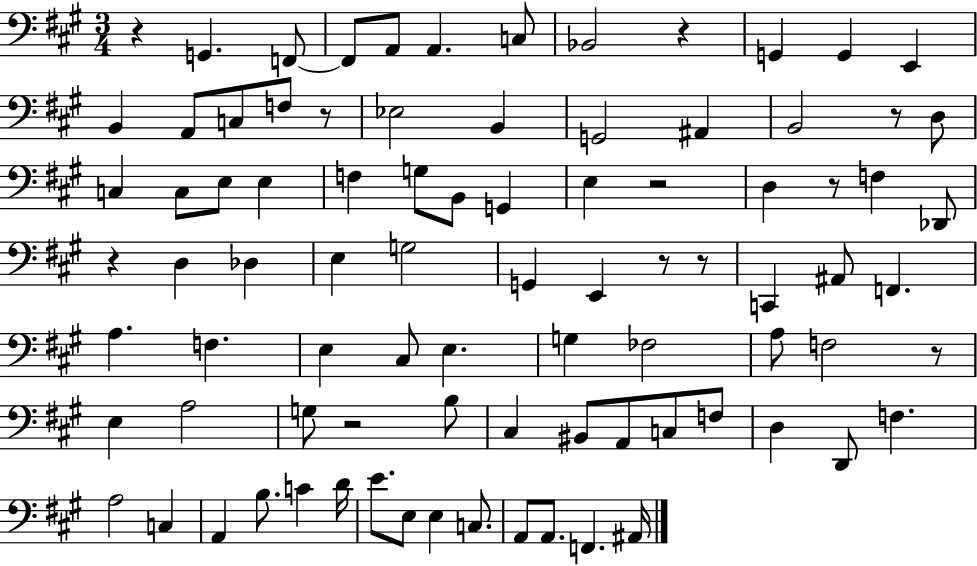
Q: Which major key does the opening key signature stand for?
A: A major